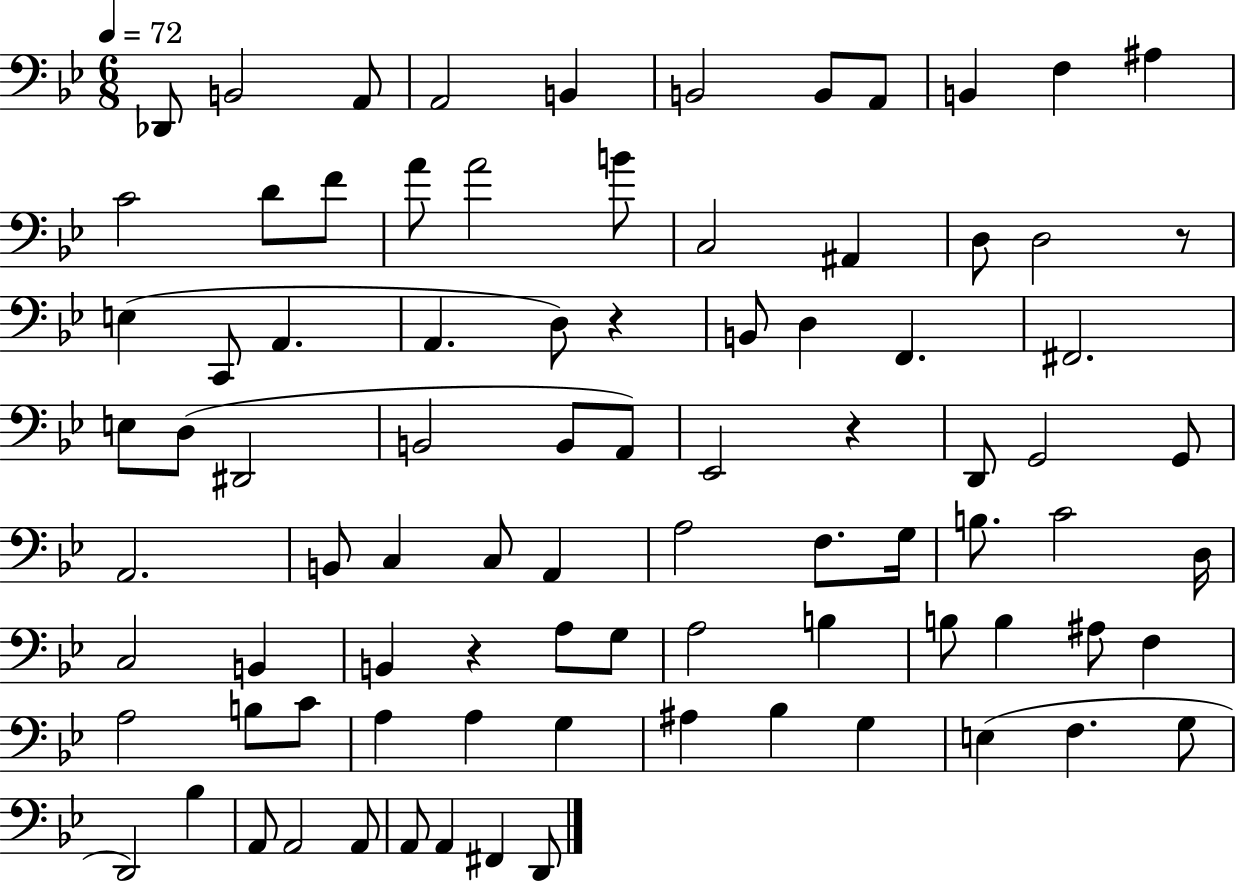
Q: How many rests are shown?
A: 4